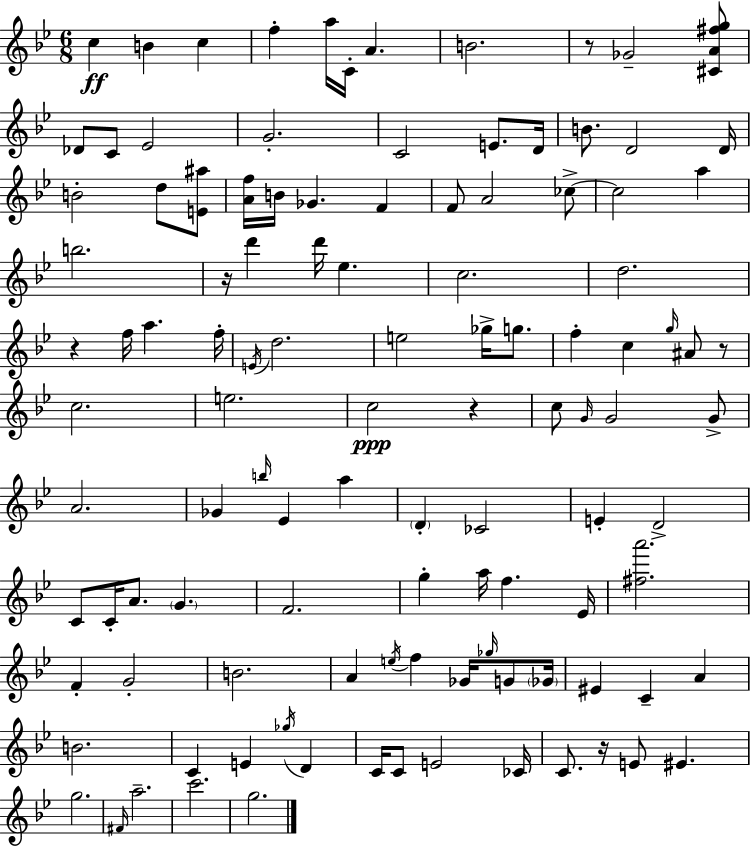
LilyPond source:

{
  \clef treble
  \numericTimeSignature
  \time 6/8
  \key g \minor
  c''4\ff b'4 c''4 | f''4-. a''16 c'16-. a'4. | b'2. | r8 ges'2-- <cis' a' fis'' g''>8 | \break des'8 c'8 ees'2 | g'2.-. | c'2 e'8. d'16 | b'8. d'2 d'16 | \break b'2-. d''8 <e' ais''>8 | <a' f''>16 b'16 ges'4. f'4 | f'8 a'2 ces''8->~ | ces''2 a''4 | \break b''2. | r16 d'''4 d'''16 ees''4. | c''2. | d''2. | \break r4 f''16 a''4. f''16-. | \acciaccatura { e'16 } d''2. | e''2 ges''16-> g''8. | f''4-. c''4 \grace { g''16 } ais'8 r8 | \break c''2. | e''2. | c''2\ppp r4 | c''8 \grace { g'16 } g'2 g'8-> | \break a'2. | ges'4 \grace { b''16 } ees'4 a''4 | \parenthesize d'4-. ces'2 | e'4-. d'2-> | \break c'8 c'16-. a'8. \parenthesize g'4. | f'2. | g''4-. a''16 f''4. ees'16 | <fis'' a'''>2. | \break f'4-. g'2-. | b'2. | a'4 \acciaccatura { e''16 } f''4 ges'16 \grace { ges''16 } g'8 \parenthesize ges'16 | eis'4 c'4-- a'4 | \break b'2. | c'4 e'4 \acciaccatura { ges''16 } d'4 | c'16 c'8 e'2 ces'16 | c'8. r16 e'8 eis'4. | \break g''2. | \grace { fis'16 } a''2.-- | c'''2. | g''2. | \break \bar "|."
}